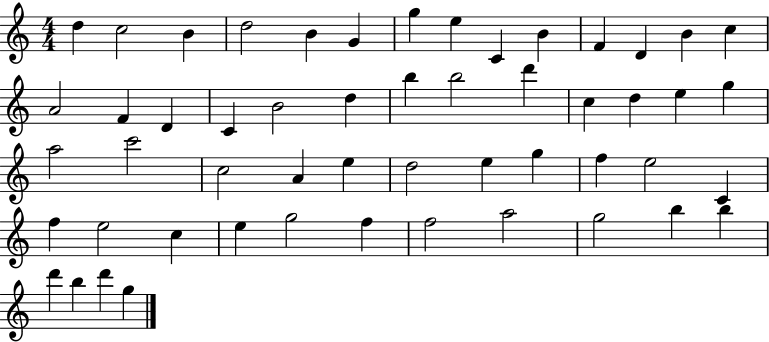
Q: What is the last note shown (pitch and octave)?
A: G5